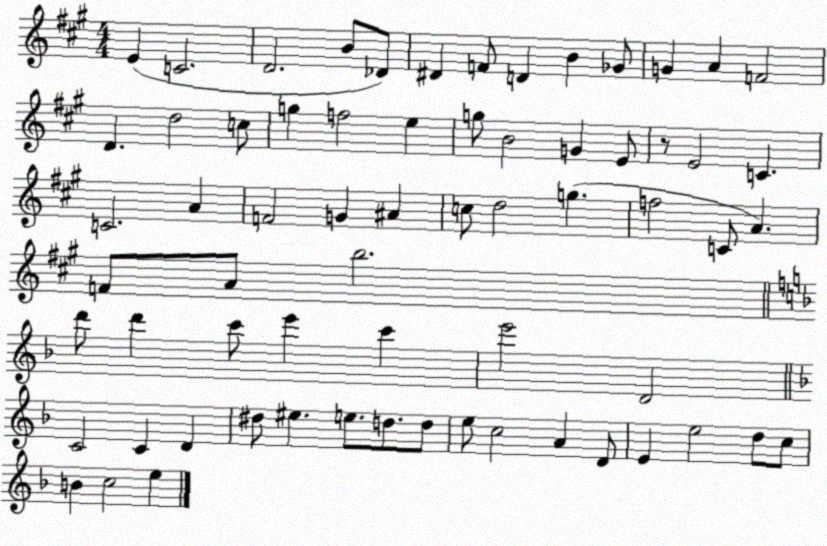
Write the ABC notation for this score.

X:1
T:
M:4/4
L:1/8
K:A
(E2 =C6 | D6 B _D) | ^D2 =F =D2 B2 _G | =G2 A2 =F4 |
D3 d4 =c | =g2 =f4 e2 | =g B4 =G2 E | z E4 =C3 |
=C6 A2 | =F4 =G2 ^A2 | =c d4 (=g3 | =f4 =C A3) |
=F A b6 ||
K:Dm
d' d'2 c' e'2 c'2 | e'4 D4 ||
K:F
C4 C2 D2 | ^d ^e3 =e3/2 =d3/2 =d | e c4 A2 D | E2 e4 d c |
=B2 c4 e2 |]